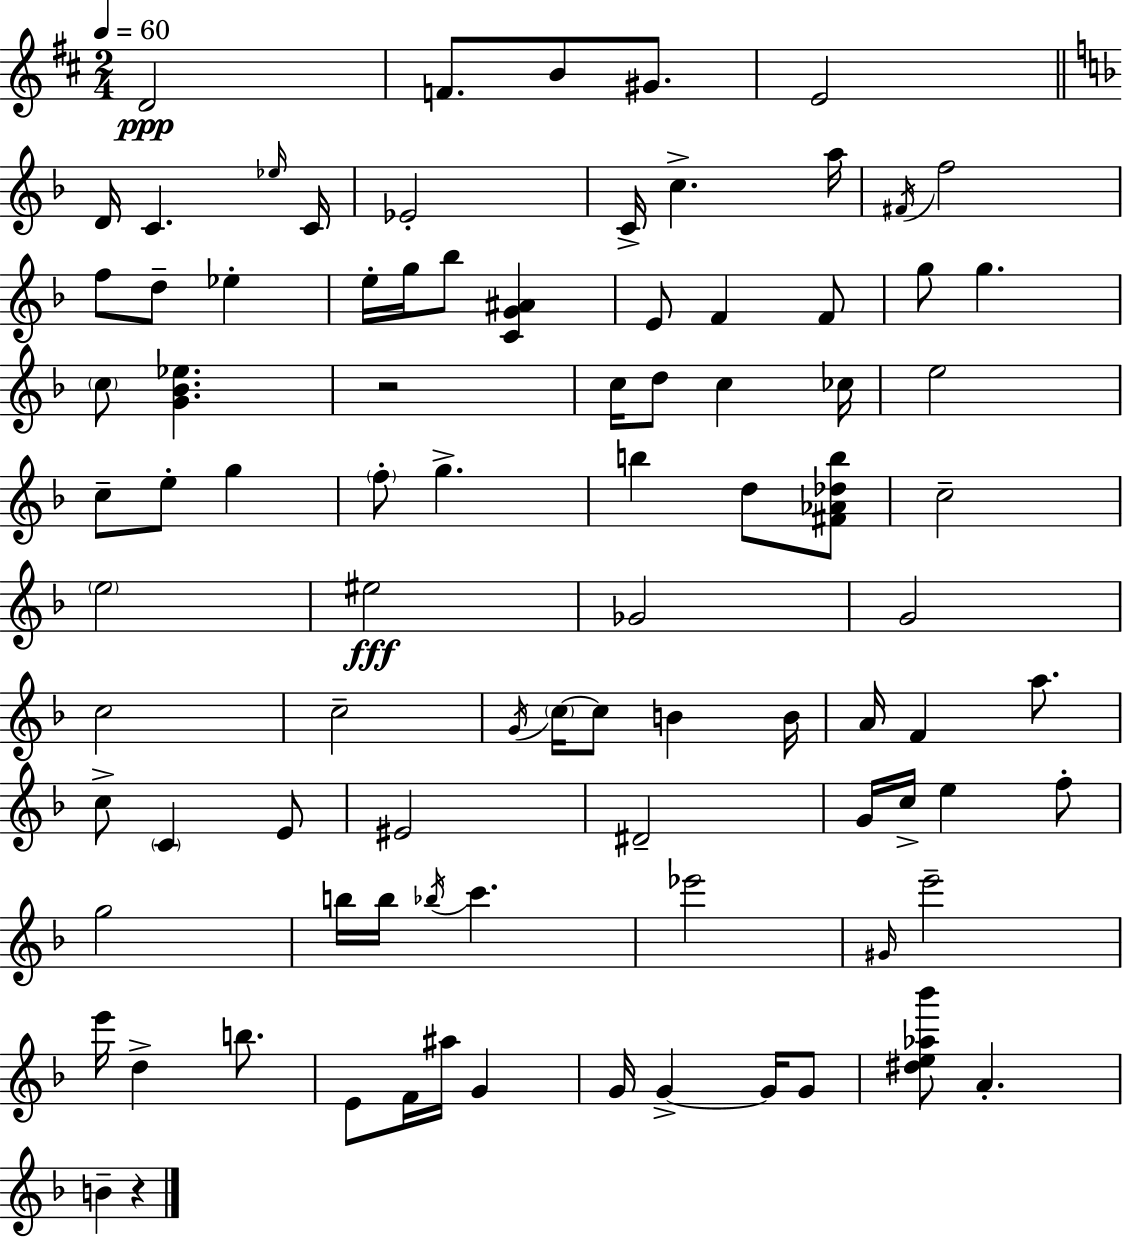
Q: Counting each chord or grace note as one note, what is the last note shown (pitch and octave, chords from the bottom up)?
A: B4